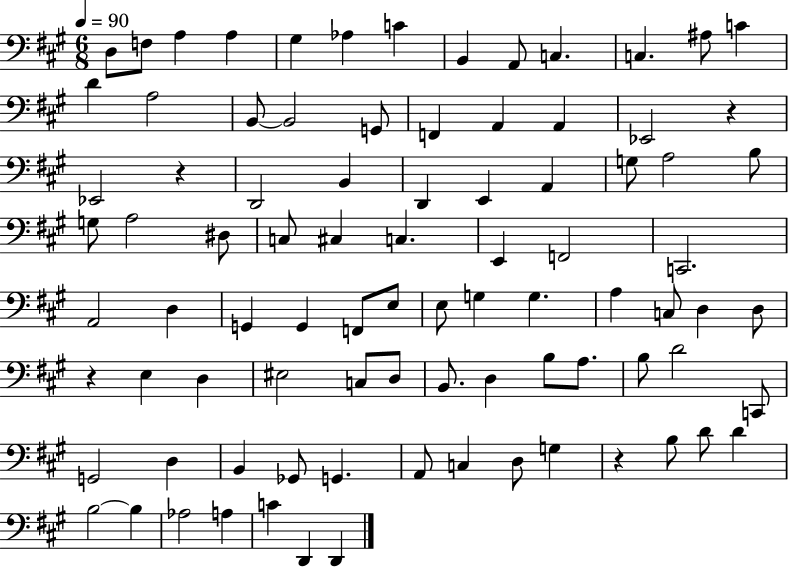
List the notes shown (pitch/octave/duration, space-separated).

D3/e F3/e A3/q A3/q G#3/q Ab3/q C4/q B2/q A2/e C3/q. C3/q. A#3/e C4/q D4/q A3/h B2/e B2/h G2/e F2/q A2/q A2/q Eb2/h R/q Eb2/h R/q D2/h B2/q D2/q E2/q A2/q G3/e A3/h B3/e G3/e A3/h D#3/e C3/e C#3/q C3/q. E2/q F2/h C2/h. A2/h D3/q G2/q G2/q F2/e E3/e E3/e G3/q G3/q. A3/q C3/e D3/q D3/e R/q E3/q D3/q E#3/h C3/e D3/e B2/e. D3/q B3/e A3/e. B3/e D4/h C2/e G2/h D3/q B2/q Gb2/e G2/q. A2/e C3/q D3/e G3/q R/q B3/e D4/e D4/q B3/h B3/q Ab3/h A3/q C4/q D2/q D2/q